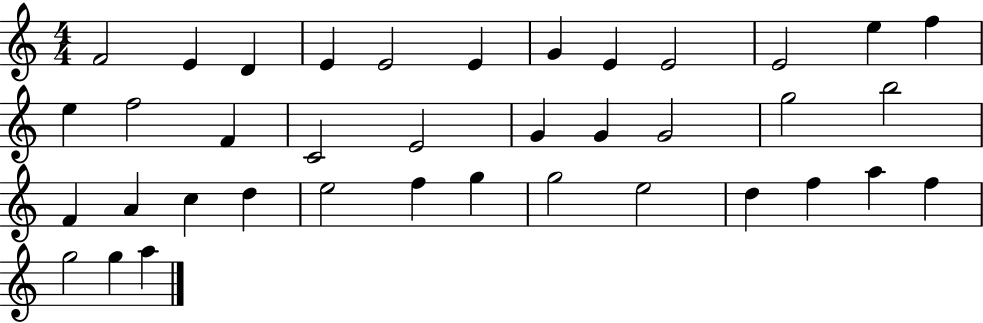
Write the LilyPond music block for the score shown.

{
  \clef treble
  \numericTimeSignature
  \time 4/4
  \key c \major
  f'2 e'4 d'4 | e'4 e'2 e'4 | g'4 e'4 e'2 | e'2 e''4 f''4 | \break e''4 f''2 f'4 | c'2 e'2 | g'4 g'4 g'2 | g''2 b''2 | \break f'4 a'4 c''4 d''4 | e''2 f''4 g''4 | g''2 e''2 | d''4 f''4 a''4 f''4 | \break g''2 g''4 a''4 | \bar "|."
}